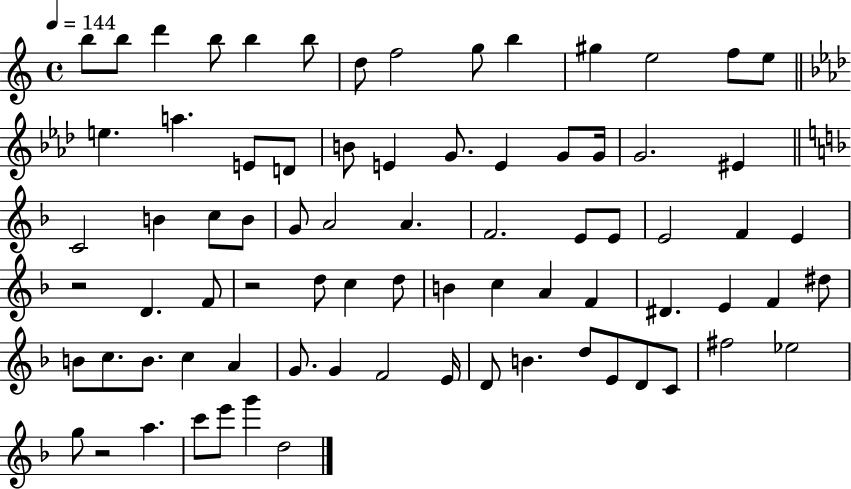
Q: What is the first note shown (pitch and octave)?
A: B5